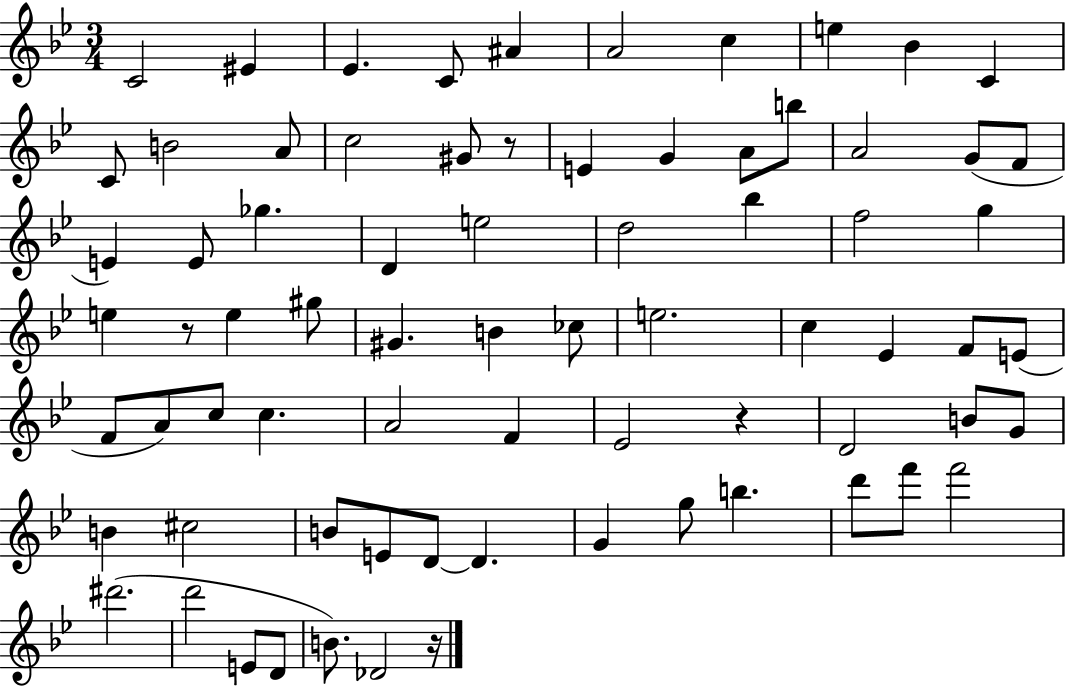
X:1
T:
M:3/4
L:1/8
K:Bb
C4 ^E2 | E3 C ^A2 | A4 c2 | =e2 B2 C2 |
C =B4 A | c4 ^G z | =E2 G2 A =b | A4 (G F |
=E2) =E _g3 | D2 =e4 | d4 b2 | f4 g2 |
=e2 z =e2 ^g | ^G3 =B2 _c | =e6 | c2 E2 F (=E |
F A) c c3 | A4 F2 | E4 z2 | D4 =B G |
=B2 ^c4 | =B =E D- D3 | G2 g =b3 | d' f' f'4 |
(^d'6 | d'4 =E D | =B3/2) _D4 z/2 |]